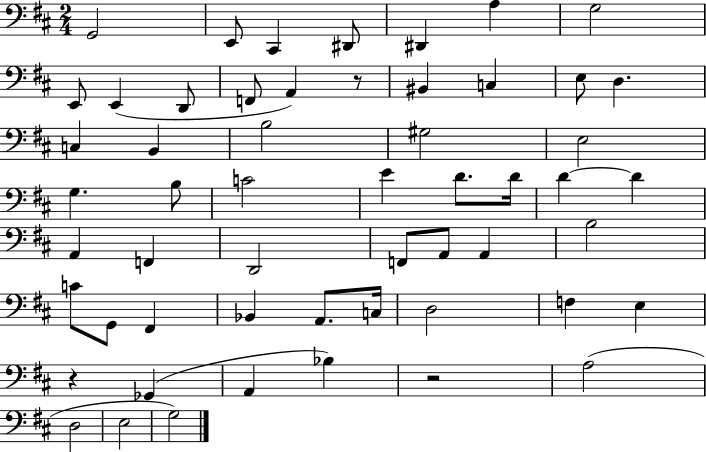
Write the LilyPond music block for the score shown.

{
  \clef bass
  \numericTimeSignature
  \time 2/4
  \key d \major
  g,2 | e,8 cis,4 dis,8 | dis,4 a4 | g2 | \break e,8 e,4( d,8 | f,8 a,4) r8 | bis,4 c4 | e8 d4. | \break c4 b,4 | b2 | gis2 | e2 | \break g4. b8 | c'2 | e'4 d'8. d'16 | d'4~ d'4 | \break a,4 f,4 | d,2 | f,8 a,8 a,4 | b2 | \break c'8 g,8 fis,4 | bes,4 a,8. c16 | d2 | f4 e4 | \break r4 ges,4( | a,4 bes4) | r2 | a2( | \break d2 | e2 | g2) | \bar "|."
}